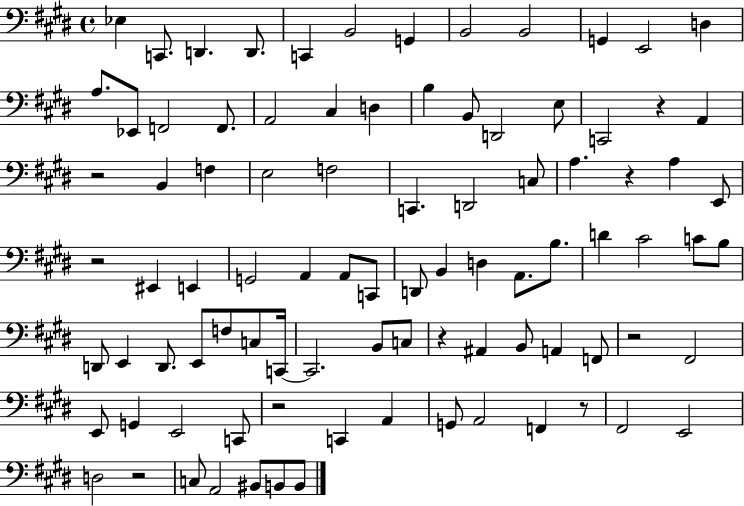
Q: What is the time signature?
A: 4/4